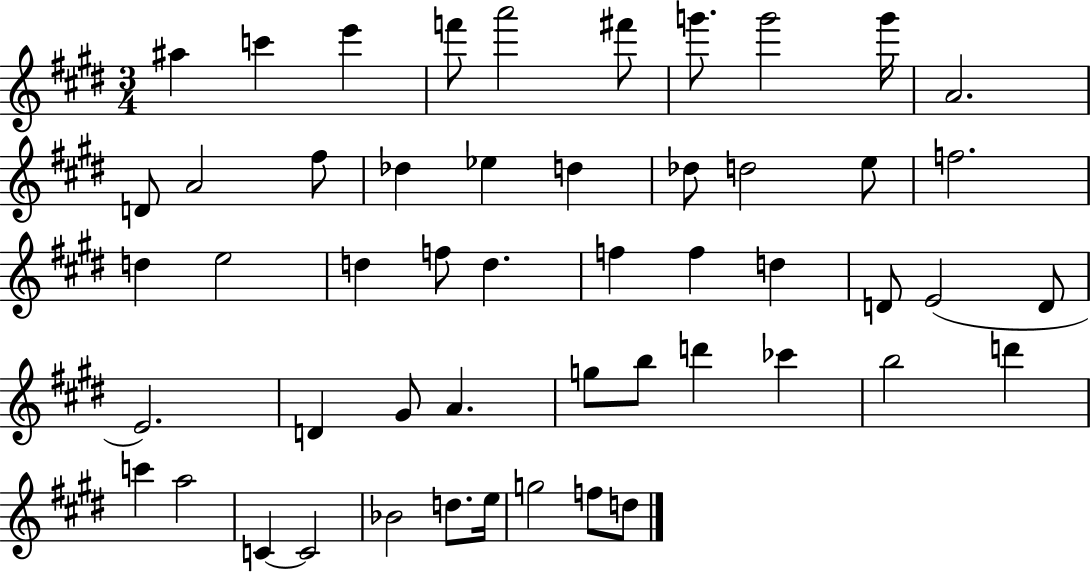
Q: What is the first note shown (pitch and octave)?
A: A#5